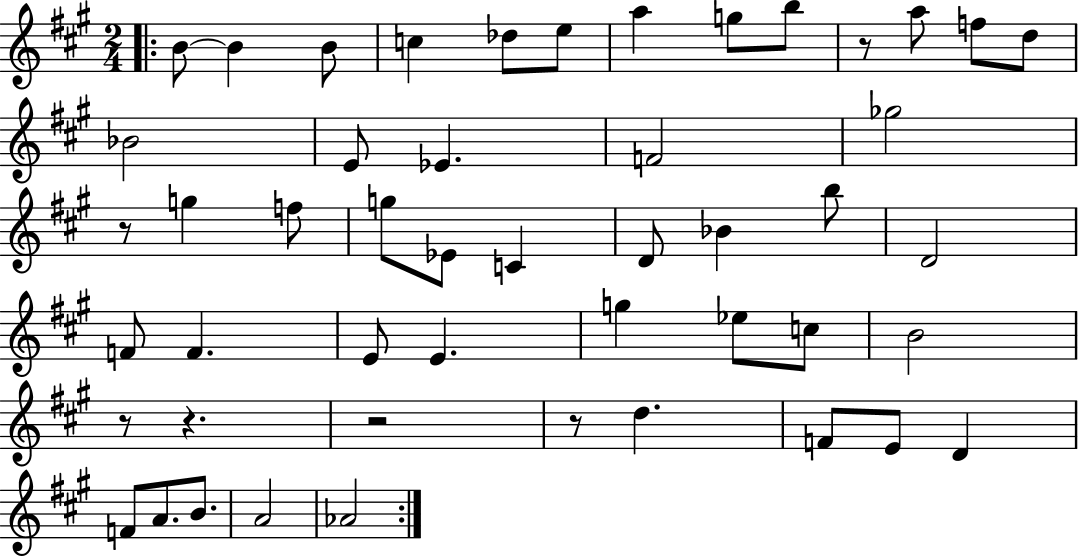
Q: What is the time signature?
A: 2/4